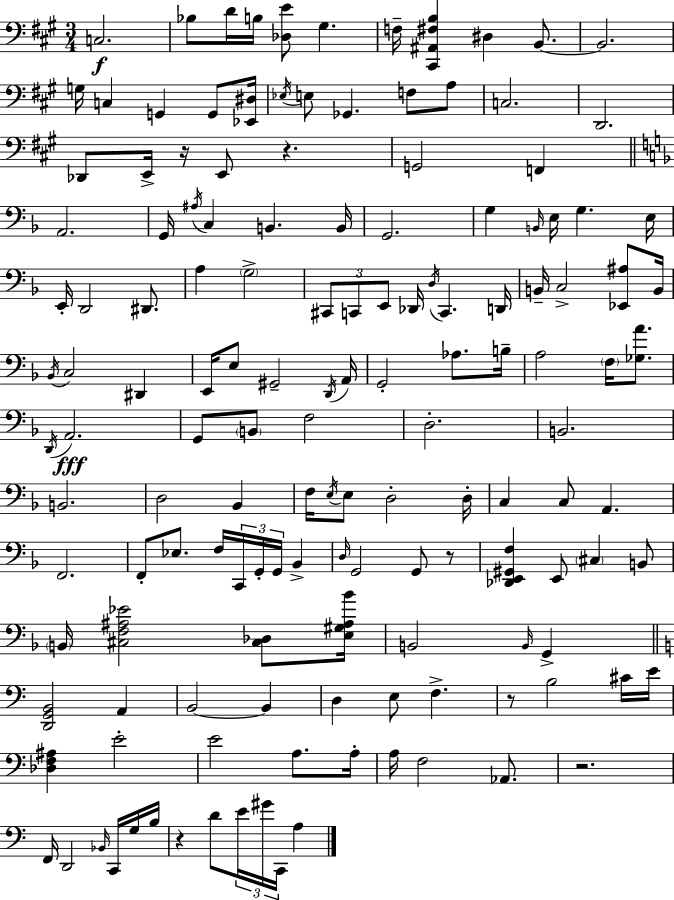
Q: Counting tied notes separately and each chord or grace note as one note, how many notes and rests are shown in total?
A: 145